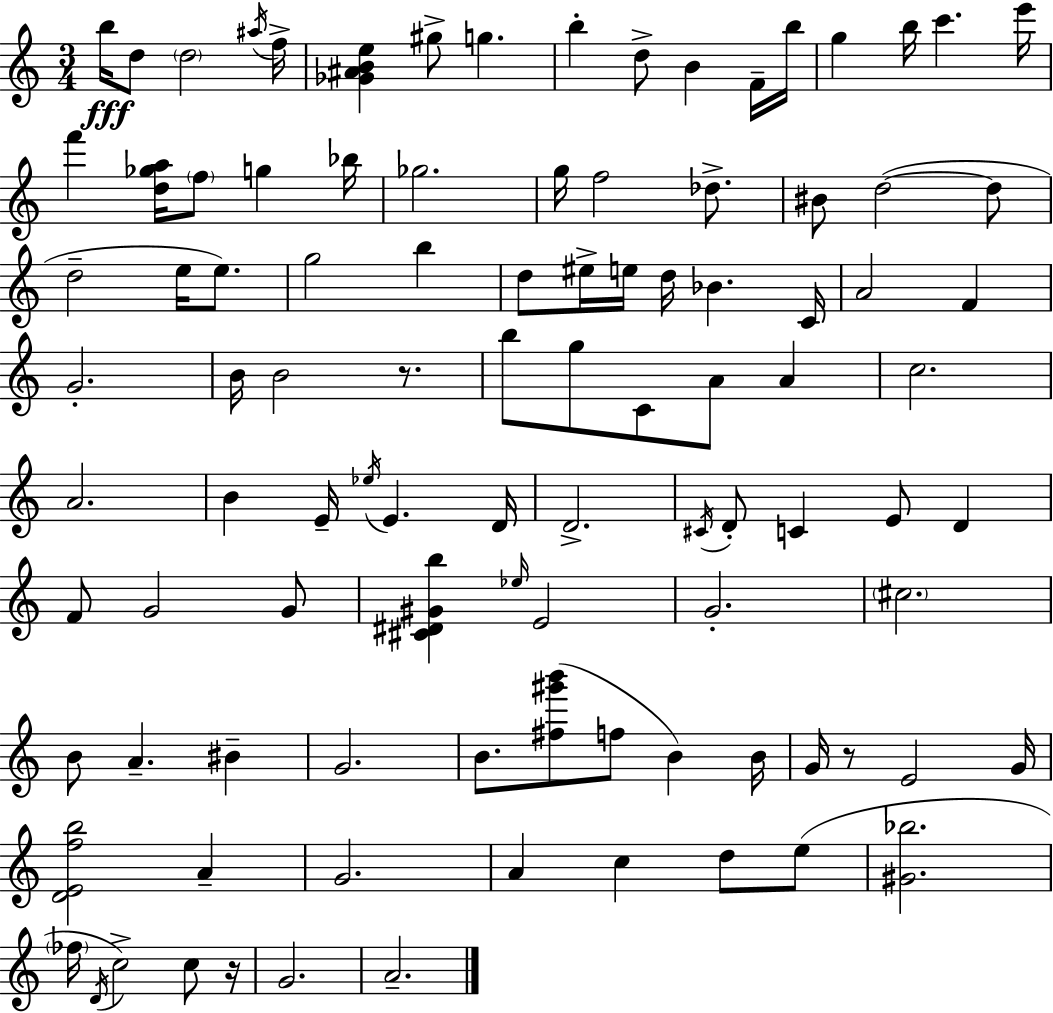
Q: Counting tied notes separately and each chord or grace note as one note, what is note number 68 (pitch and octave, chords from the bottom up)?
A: Eb5